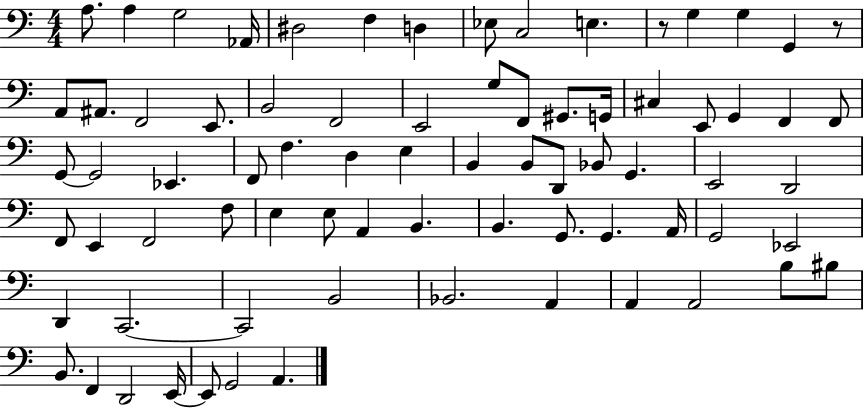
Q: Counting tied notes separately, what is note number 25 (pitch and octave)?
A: C#3